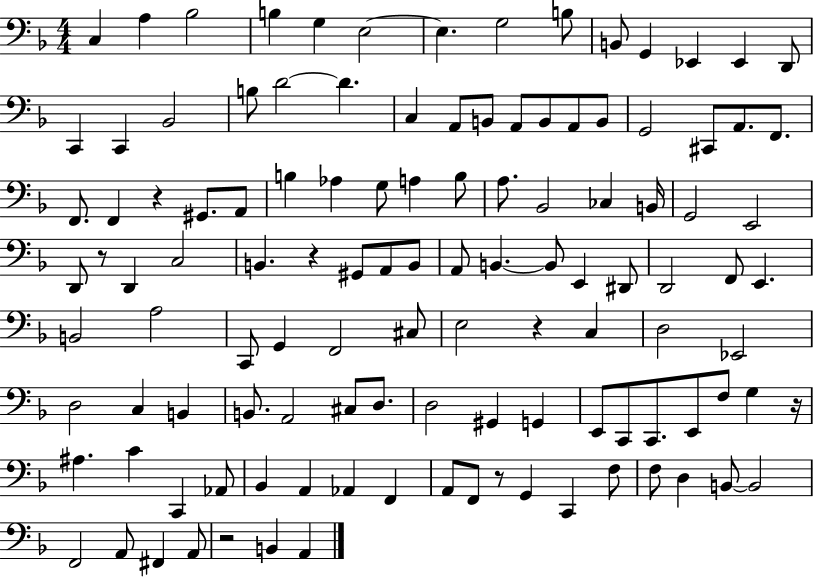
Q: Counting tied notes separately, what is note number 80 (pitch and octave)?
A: G#2